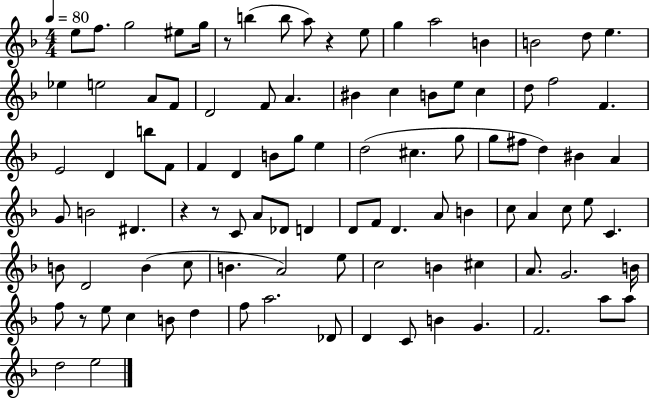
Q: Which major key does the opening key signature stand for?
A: F major